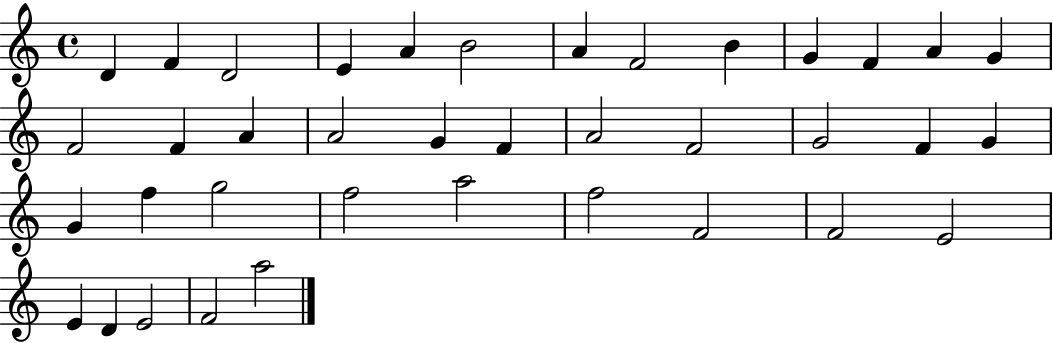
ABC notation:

X:1
T:
M:C
L:1/8
K:C
D2 F2 D4 | E2 A2 B4 | A2 F4 B2 | G2 F2 A2 G2 |
F4 F2 A2 | A4 G2 F2 | A4 F4 | G4 F2 G2 |
G2 f2 g4 | f4 a4 | f4 F4 | F4 E4 |
E2 D2 E4 | F4 a4 |]